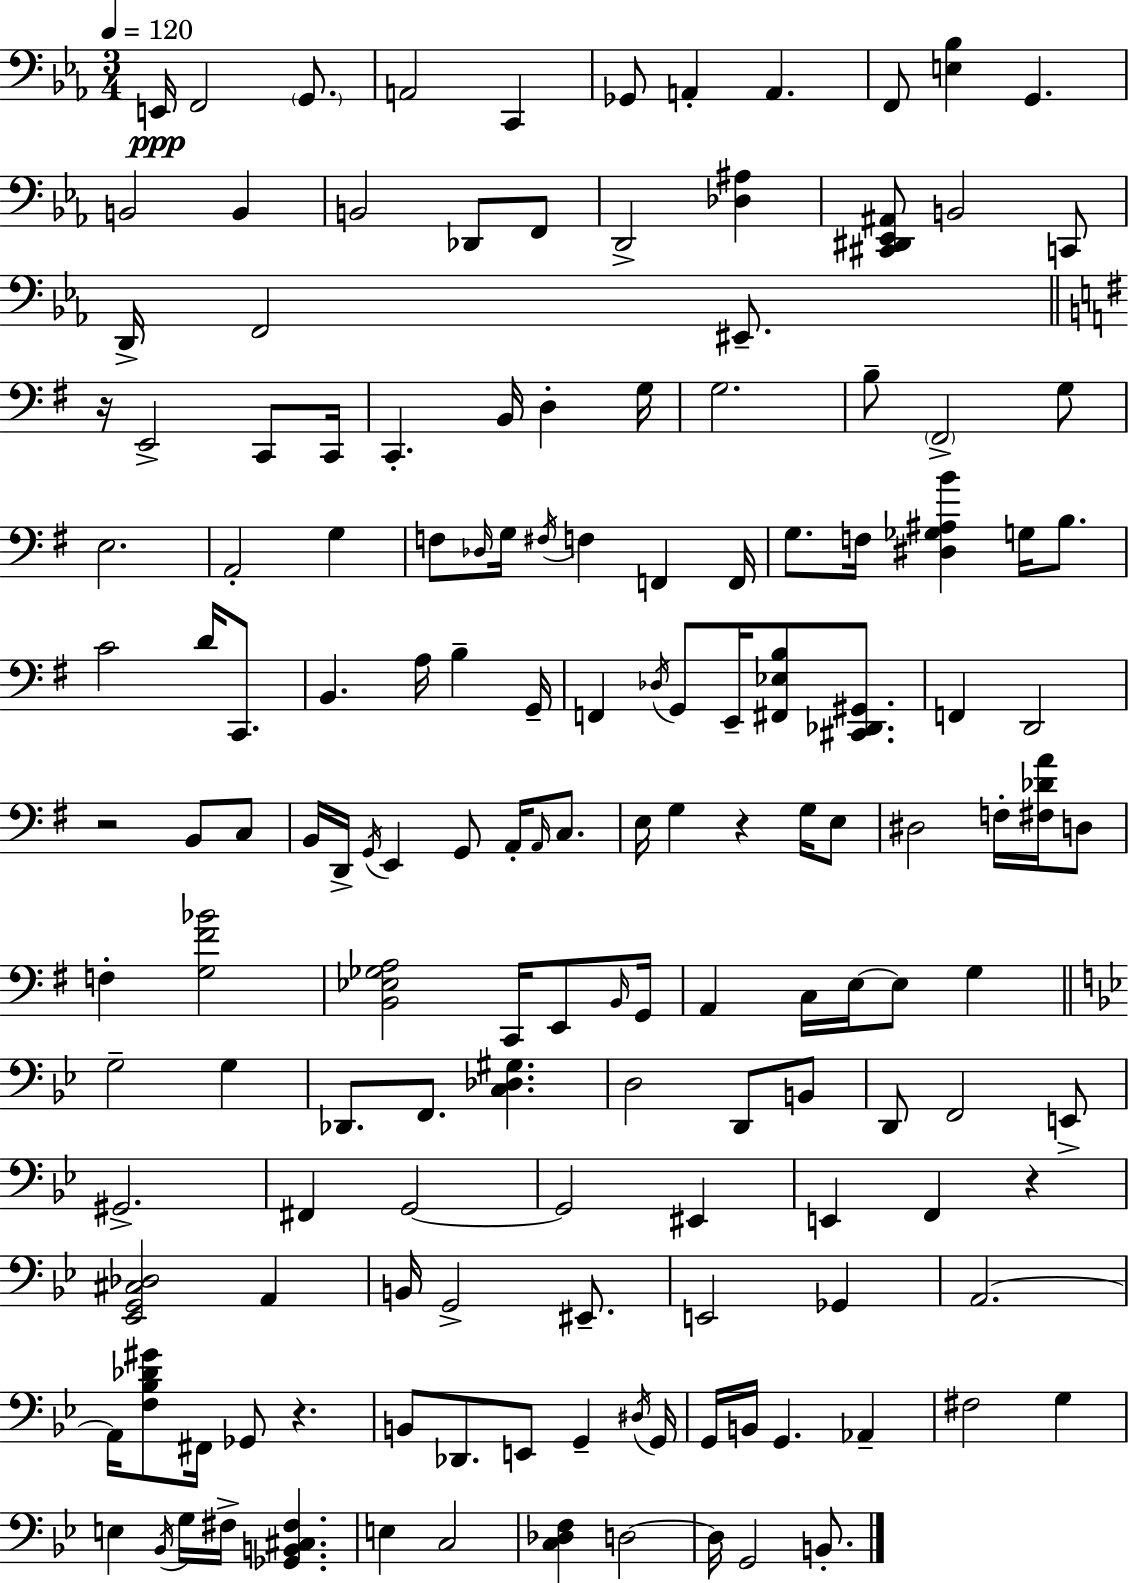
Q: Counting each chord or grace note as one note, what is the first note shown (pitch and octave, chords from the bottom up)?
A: E2